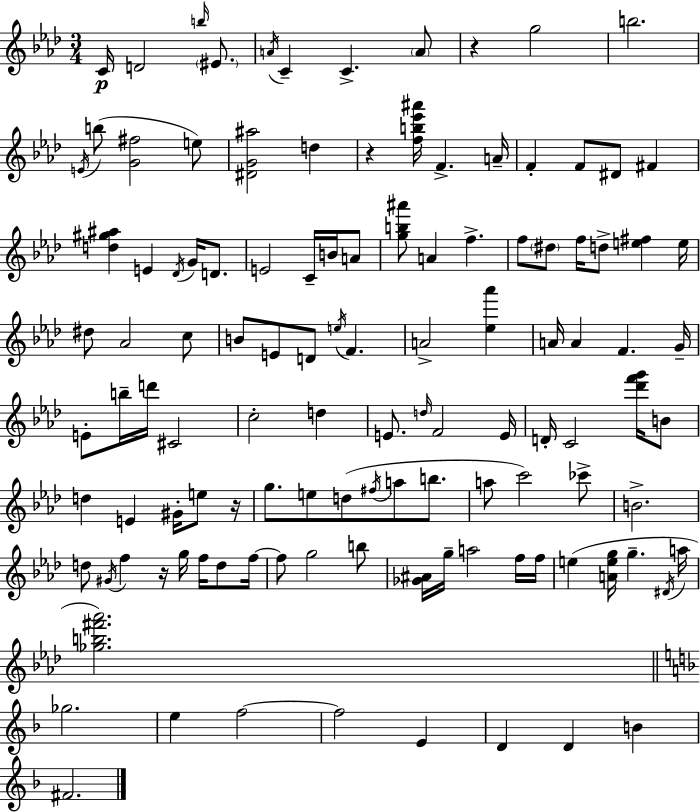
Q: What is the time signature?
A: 3/4